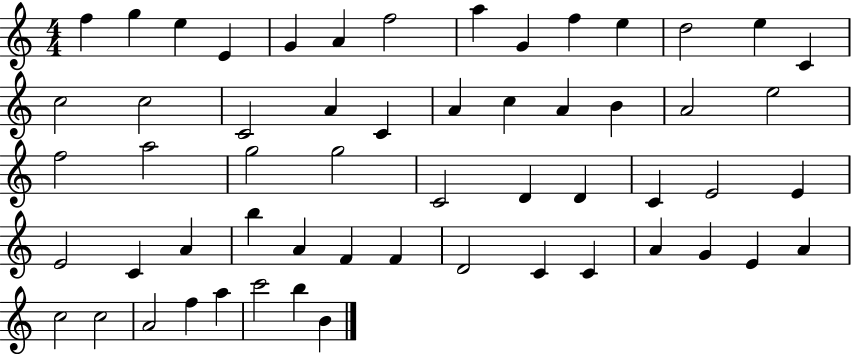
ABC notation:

X:1
T:
M:4/4
L:1/8
K:C
f2 g2 e2 E2 | G2 A2 f4 | a2 G2 f2 e2 | d4 e2 C2 |
c4 c4 | C4 A2 C2 | A2 c2 A2 B2 | A4 e4 |
f4 a4 | g4 g4 | C4 D2 D2 | C2 E4 E2 |
E4 C2 A2 | b2 A2 F2 F2 | D4 C2 C2 | A2 G2 E2 A2 |
c4 c4 | A4 f2 a2 | c'4 b2 B2 |]